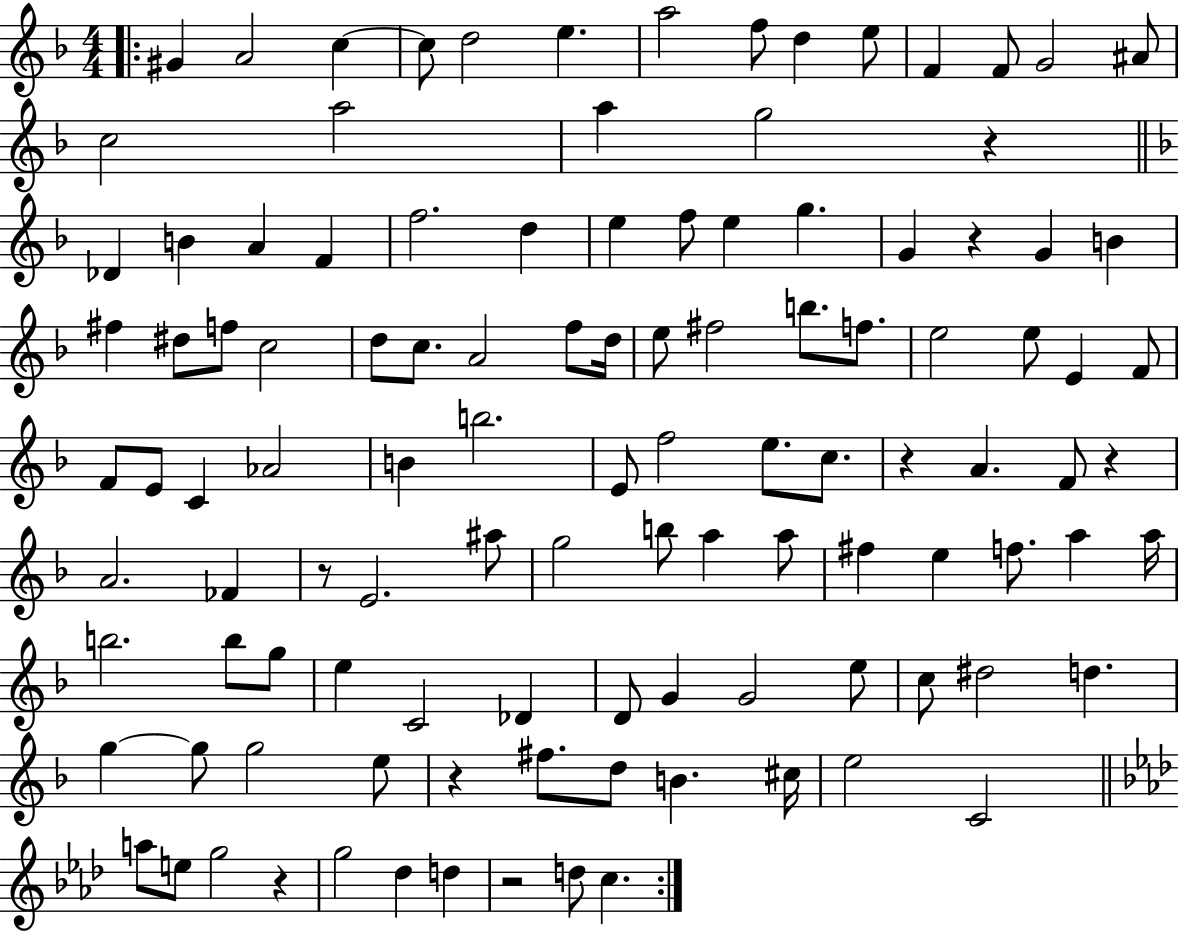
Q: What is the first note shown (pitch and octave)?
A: G#4